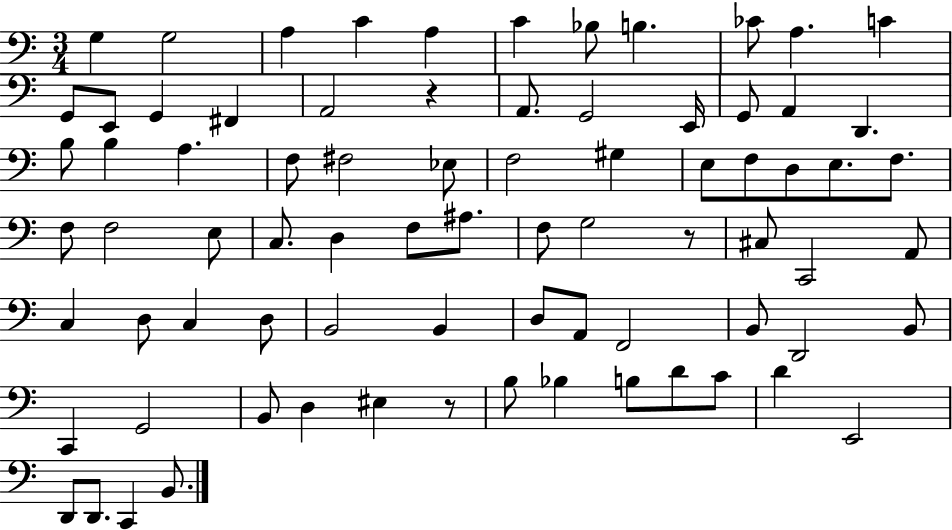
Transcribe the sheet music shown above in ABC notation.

X:1
T:
M:3/4
L:1/8
K:C clef=bass
G,2 G,4 | A,2 C2 A,2 | C2 _B, =B,3 | _C A,3 =C2 |
G,, E,, G,,2 ^F,,2 | A,,4 z2 | A,,3/2 G,,4 E,,/2 | G,, A,,2 D,,3 |
B, B,2 A,3 | F, ^F,4 _E, | F,4 ^G,2 | E, F, D, E,3/2 F,3/2 |
F, F,4 E, | C,3/2 D,2 F, ^A,3/2 | F, G,4 z | ^C, =C,,4 A,, |
C,2 D, C,2 D, | B,,4 B,,2 | D, A,, F,,4 | B,, D,,4 B,, |
C,,2 G,,4 | B,, D,2 ^E,2 z | B, _B,2 =B, D C | D2 E,,4 |
D,, D,,3/2 C,,2 B,,3/2 |]